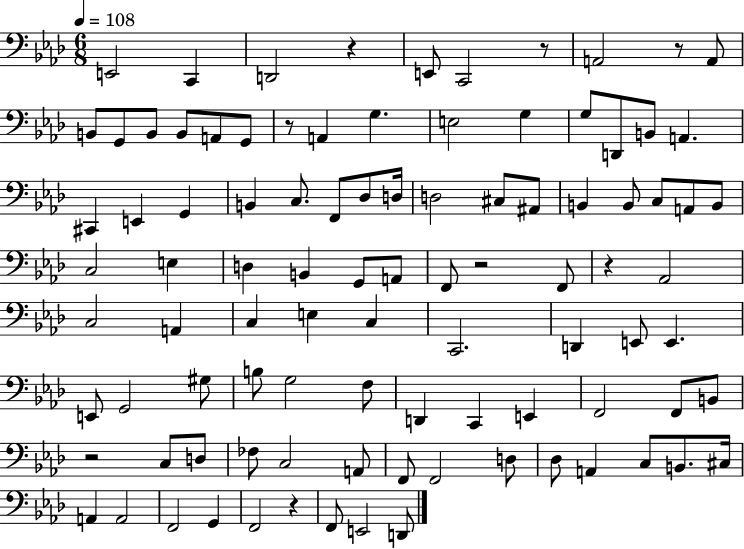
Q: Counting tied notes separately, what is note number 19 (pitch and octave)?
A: D2